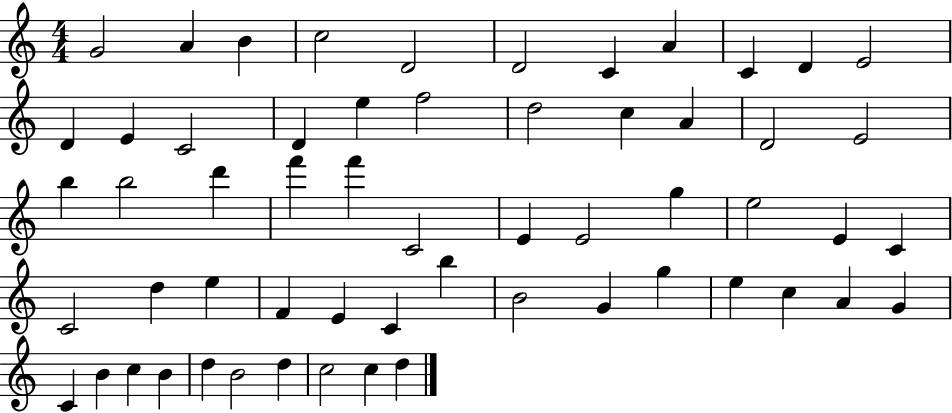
{
  \clef treble
  \numericTimeSignature
  \time 4/4
  \key c \major
  g'2 a'4 b'4 | c''2 d'2 | d'2 c'4 a'4 | c'4 d'4 e'2 | \break d'4 e'4 c'2 | d'4 e''4 f''2 | d''2 c''4 a'4 | d'2 e'2 | \break b''4 b''2 d'''4 | f'''4 f'''4 c'2 | e'4 e'2 g''4 | e''2 e'4 c'4 | \break c'2 d''4 e''4 | f'4 e'4 c'4 b''4 | b'2 g'4 g''4 | e''4 c''4 a'4 g'4 | \break c'4 b'4 c''4 b'4 | d''4 b'2 d''4 | c''2 c''4 d''4 | \bar "|."
}